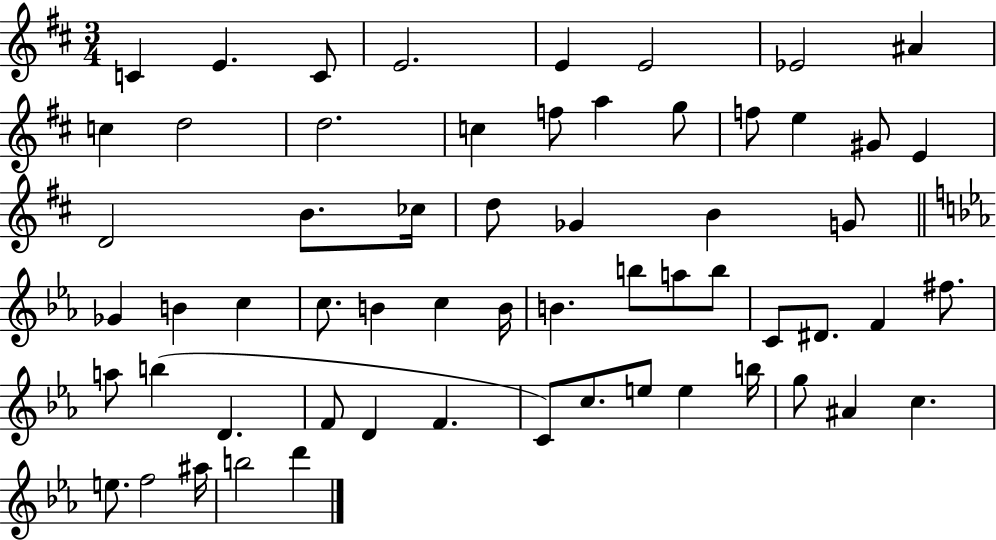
{
  \clef treble
  \numericTimeSignature
  \time 3/4
  \key d \major
  c'4 e'4. c'8 | e'2. | e'4 e'2 | ees'2 ais'4 | \break c''4 d''2 | d''2. | c''4 f''8 a''4 g''8 | f''8 e''4 gis'8 e'4 | \break d'2 b'8. ces''16 | d''8 ges'4 b'4 g'8 | \bar "||" \break \key ees \major ges'4 b'4 c''4 | c''8. b'4 c''4 b'16 | b'4. b''8 a''8 b''8 | c'8 dis'8. f'4 fis''8. | \break a''8 b''4( d'4. | f'8 d'4 f'4. | c'8) c''8. e''8 e''4 b''16 | g''8 ais'4 c''4. | \break e''8. f''2 ais''16 | b''2 d'''4 | \bar "|."
}